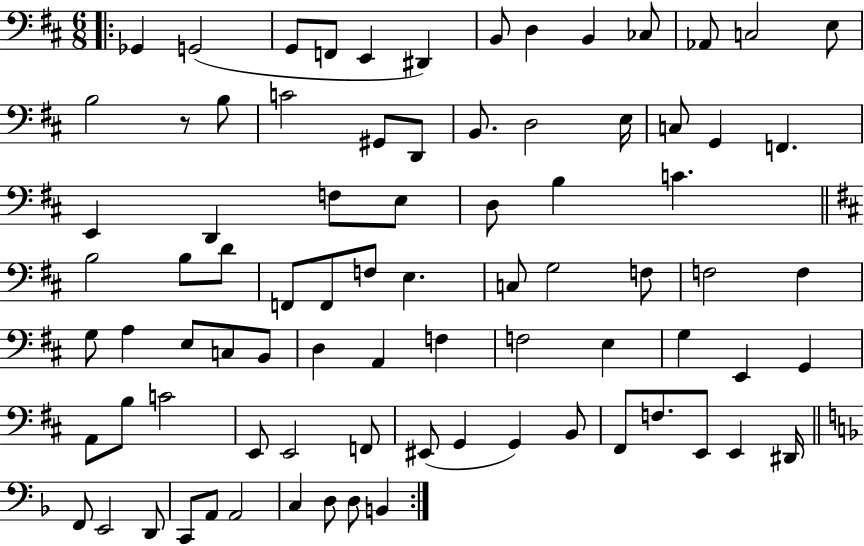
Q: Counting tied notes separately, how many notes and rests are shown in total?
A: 82